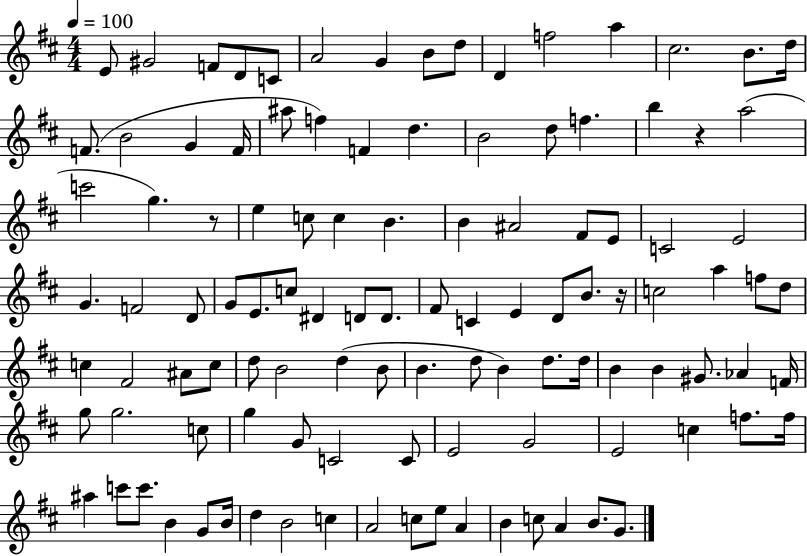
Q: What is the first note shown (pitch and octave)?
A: E4